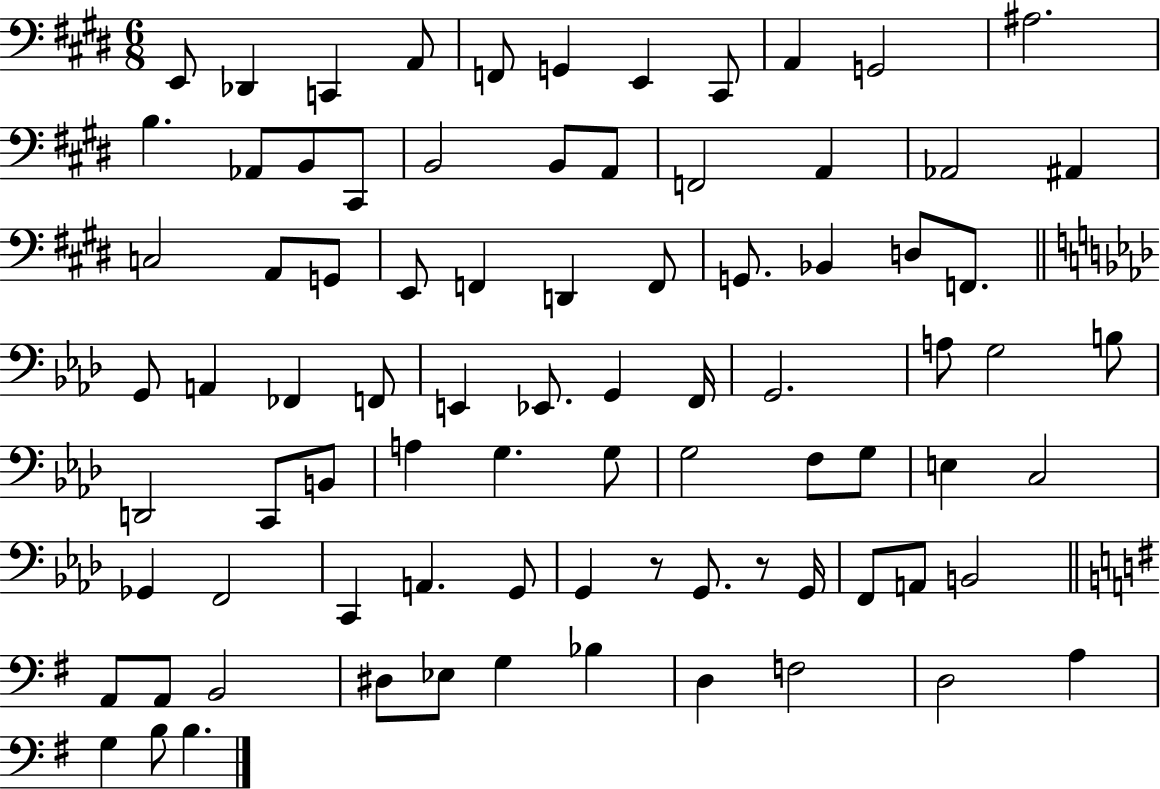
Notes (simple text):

E2/e Db2/q C2/q A2/e F2/e G2/q E2/q C#2/e A2/q G2/h A#3/h. B3/q. Ab2/e B2/e C#2/e B2/h B2/e A2/e F2/h A2/q Ab2/h A#2/q C3/h A2/e G2/e E2/e F2/q D2/q F2/e G2/e. Bb2/q D3/e F2/e. G2/e A2/q Fb2/q F2/e E2/q Eb2/e. G2/q F2/s G2/h. A3/e G3/h B3/e D2/h C2/e B2/e A3/q G3/q. G3/e G3/h F3/e G3/e E3/q C3/h Gb2/q F2/h C2/q A2/q. G2/e G2/q R/e G2/e. R/e G2/s F2/e A2/e B2/h A2/e A2/e B2/h D#3/e Eb3/e G3/q Bb3/q D3/q F3/h D3/h A3/q G3/q B3/e B3/q.